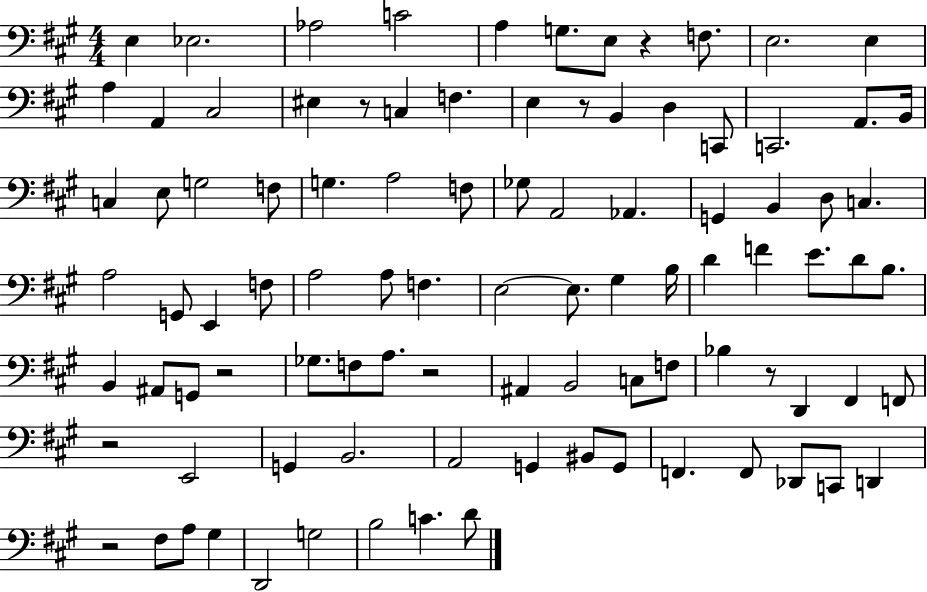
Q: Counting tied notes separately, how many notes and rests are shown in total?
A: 95